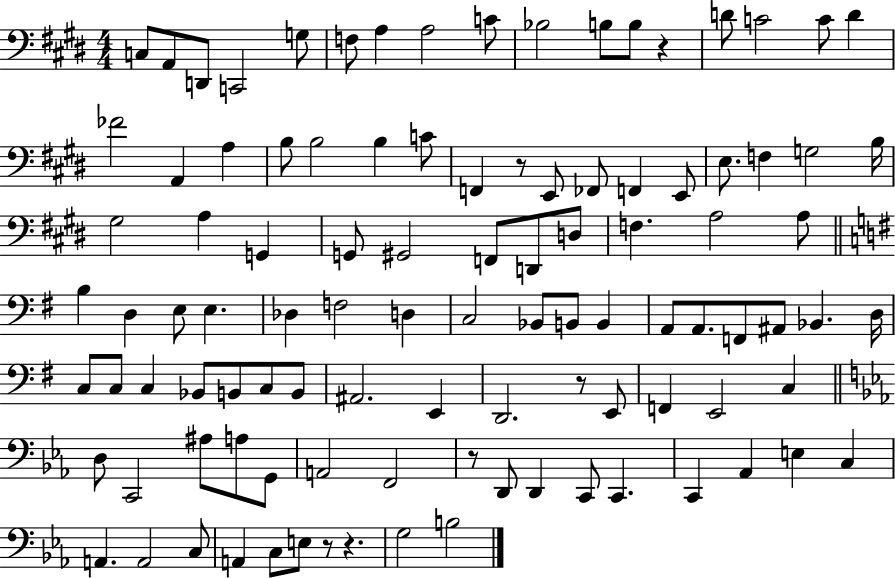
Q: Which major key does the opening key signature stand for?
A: E major